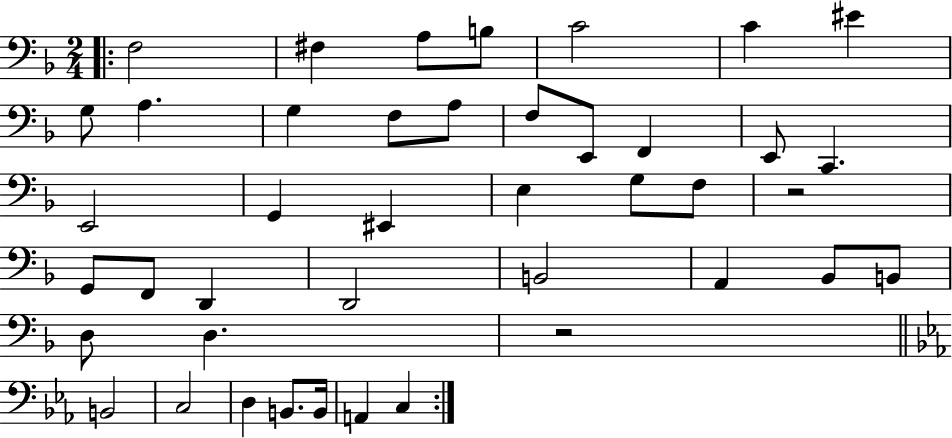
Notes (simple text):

F3/h F#3/q A3/e B3/e C4/h C4/q E#4/q G3/e A3/q. G3/q F3/e A3/e F3/e E2/e F2/q E2/e C2/q. E2/h G2/q E#2/q E3/q G3/e F3/e R/h G2/e F2/e D2/q D2/h B2/h A2/q Bb2/e B2/e D3/e D3/q. R/h B2/h C3/h D3/q B2/e. B2/s A2/q C3/q